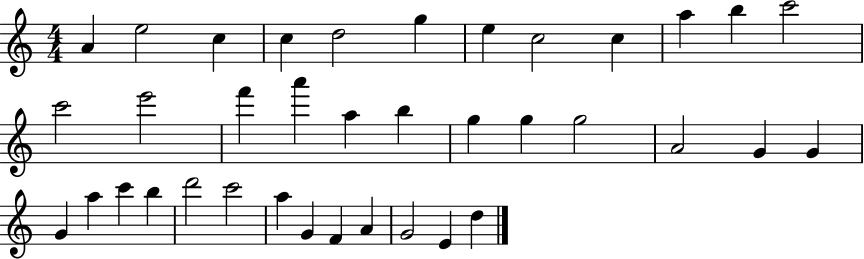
{
  \clef treble
  \numericTimeSignature
  \time 4/4
  \key c \major
  a'4 e''2 c''4 | c''4 d''2 g''4 | e''4 c''2 c''4 | a''4 b''4 c'''2 | \break c'''2 e'''2 | f'''4 a'''4 a''4 b''4 | g''4 g''4 g''2 | a'2 g'4 g'4 | \break g'4 a''4 c'''4 b''4 | d'''2 c'''2 | a''4 g'4 f'4 a'4 | g'2 e'4 d''4 | \break \bar "|."
}